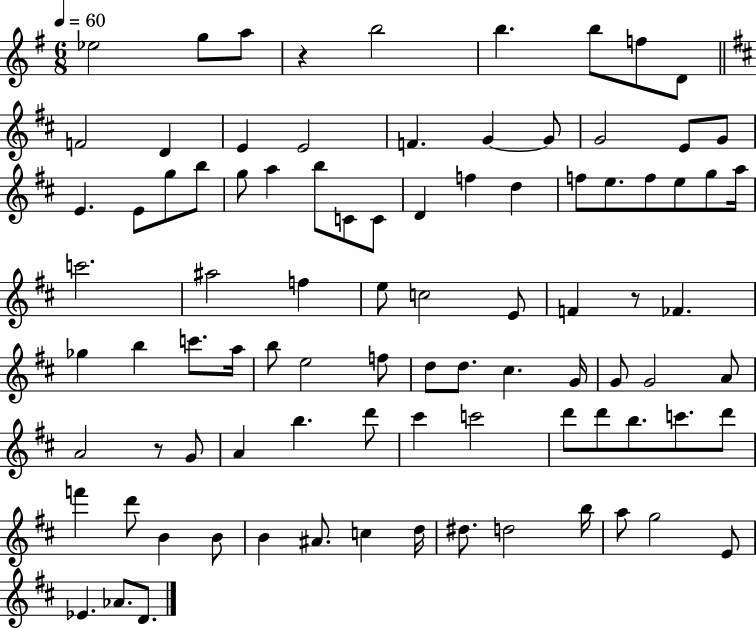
X:1
T:
M:6/8
L:1/8
Q:1/4=60
K:G
_e4 g a | z2 b4 | b3 b =f D ||
K:Bm
=F4 D2 | E2 E4 | =F3 G2- G | G4 E G |
E3 E g b | g a2 b =C =C | D2 =f2 d2 | =f e3/2 =f e g a/2 |
=c'6 | ^a4 =f2 | e =c4 E | =F2 z _F3 |
_g2 b2 =c'3/2 a/2 | b e4 =f | d d3/2 c3 G/2 | G G4 A |
A4 z G | A2 b3 d' | c'2 =c'4 | d' d' b3/2 =c'3/2 d' |
=f'2 d' B2 B | B2 ^A3/2 =c2 d/2 | ^d3/2 =d4 b/2 | a g4 E |
_E3 _A3/2 D3/2 |]